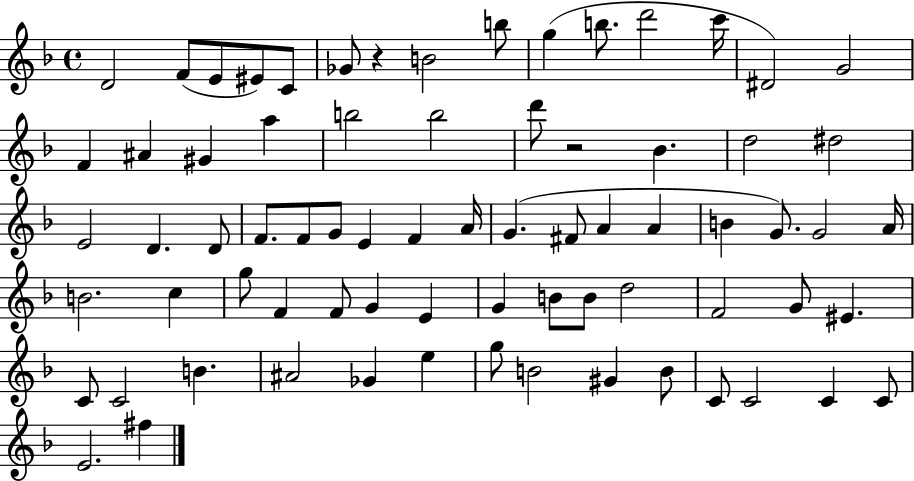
{
  \clef treble
  \time 4/4
  \defaultTimeSignature
  \key f \major
  d'2 f'8( e'8 eis'8) c'8 | ges'8 r4 b'2 b''8 | g''4( b''8. d'''2 c'''16 | dis'2) g'2 | \break f'4 ais'4 gis'4 a''4 | b''2 b''2 | d'''8 r2 bes'4. | d''2 dis''2 | \break e'2 d'4. d'8 | f'8. f'8 g'8 e'4 f'4 a'16 | g'4.( fis'8 a'4 a'4 | b'4 g'8.) g'2 a'16 | \break b'2. c''4 | g''8 f'4 f'8 g'4 e'4 | g'4 b'8 b'8 d''2 | f'2 g'8 eis'4. | \break c'8 c'2 b'4. | ais'2 ges'4 e''4 | g''8 b'2 gis'4 b'8 | c'8 c'2 c'4 c'8 | \break e'2. fis''4 | \bar "|."
}